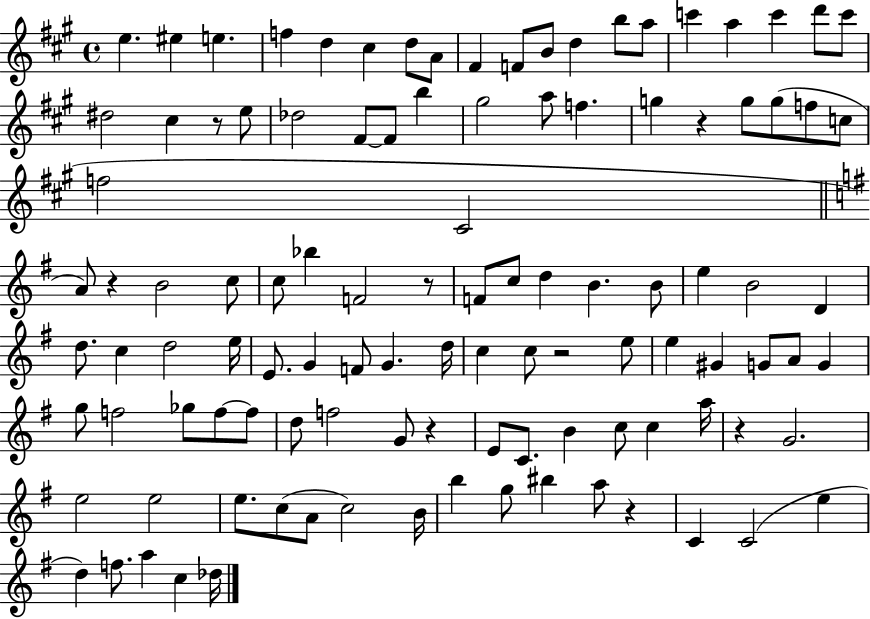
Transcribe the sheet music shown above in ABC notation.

X:1
T:
M:C
L:1/8
K:A
e3 ^e2 =e3 | =f2 d2 c2 d A | F2 =F B d2 b a | =c'2 a2 =c'2 d' =c' |
^d4 c2 z e | _d4 F- F b2 | g4 a =f3 | =g2 z2 =g (=g =f =c |
=f4 C4 ||
K:Em
A) z2 B4 c | c _b2 =F4 z | =F c d2 B3 B | e2 B4 D2 |
d3/2 c2 d4 e/2 | E3/2 G2 =F G3 d/2 | c2 c z4 e | e2 ^G2 =G A =G2 |
g =f4 _g =f- =f | d =f4 G z2 | E C3/2 B2 c c2 a/2 | z2 G6 |
e4 e4 | e3/2 (c A c4) B/2 | b2 g ^b2 a z2 | C2 (C4 e2 |
d2) =f3/2 a2 c2 _d/2 |]